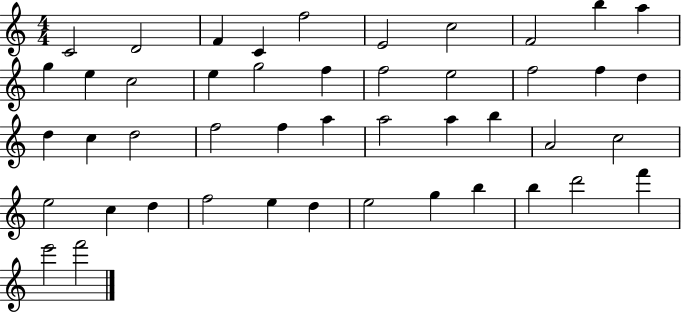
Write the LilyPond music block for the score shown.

{
  \clef treble
  \numericTimeSignature
  \time 4/4
  \key c \major
  c'2 d'2 | f'4 c'4 f''2 | e'2 c''2 | f'2 b''4 a''4 | \break g''4 e''4 c''2 | e''4 g''2 f''4 | f''2 e''2 | f''2 f''4 d''4 | \break d''4 c''4 d''2 | f''2 f''4 a''4 | a''2 a''4 b''4 | a'2 c''2 | \break e''2 c''4 d''4 | f''2 e''4 d''4 | e''2 g''4 b''4 | b''4 d'''2 f'''4 | \break e'''2 f'''2 | \bar "|."
}